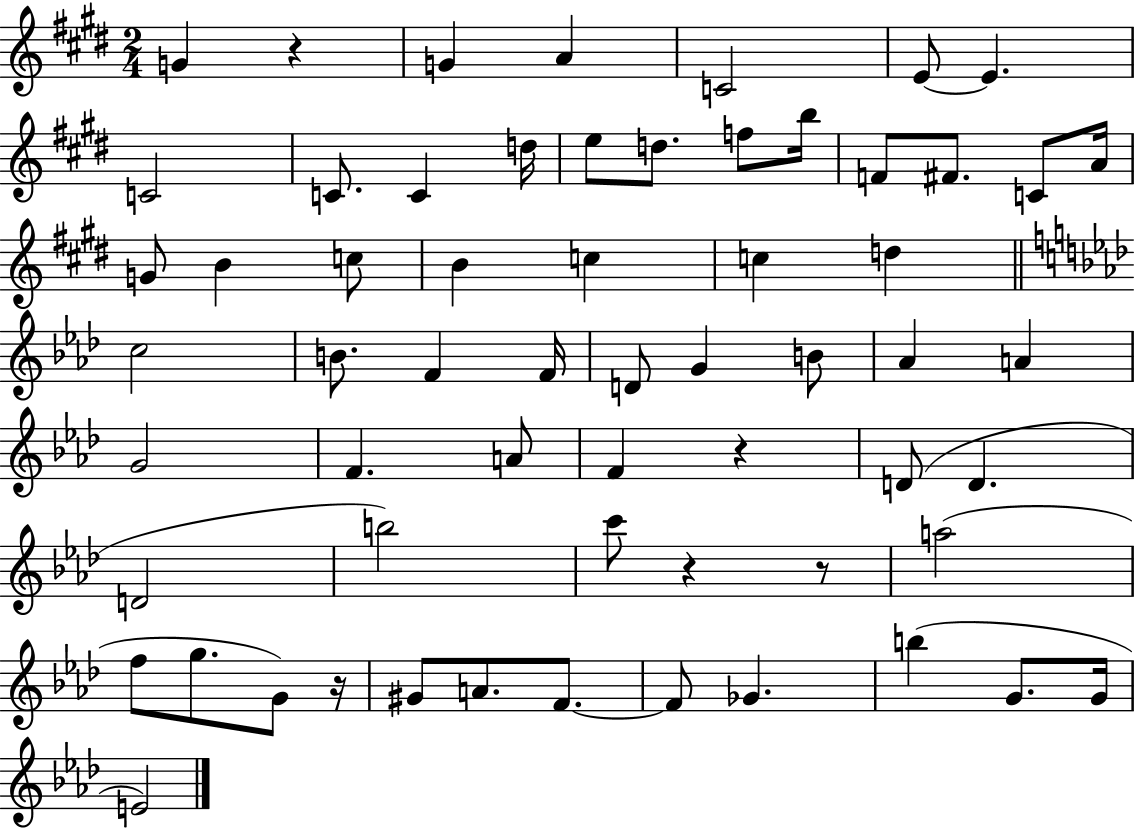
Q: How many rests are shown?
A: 5